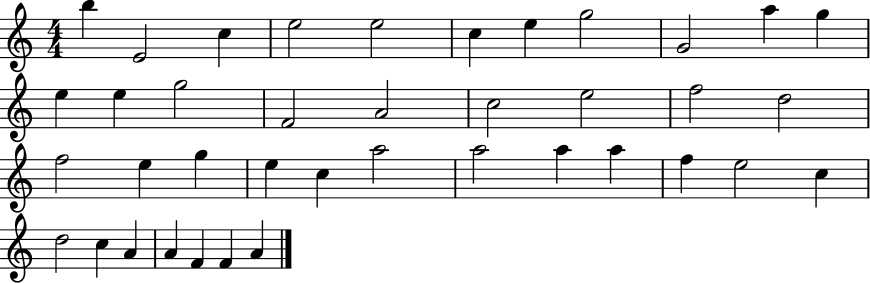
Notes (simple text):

B5/q E4/h C5/q E5/h E5/h C5/q E5/q G5/h G4/h A5/q G5/q E5/q E5/q G5/h F4/h A4/h C5/h E5/h F5/h D5/h F5/h E5/q G5/q E5/q C5/q A5/h A5/h A5/q A5/q F5/q E5/h C5/q D5/h C5/q A4/q A4/q F4/q F4/q A4/q